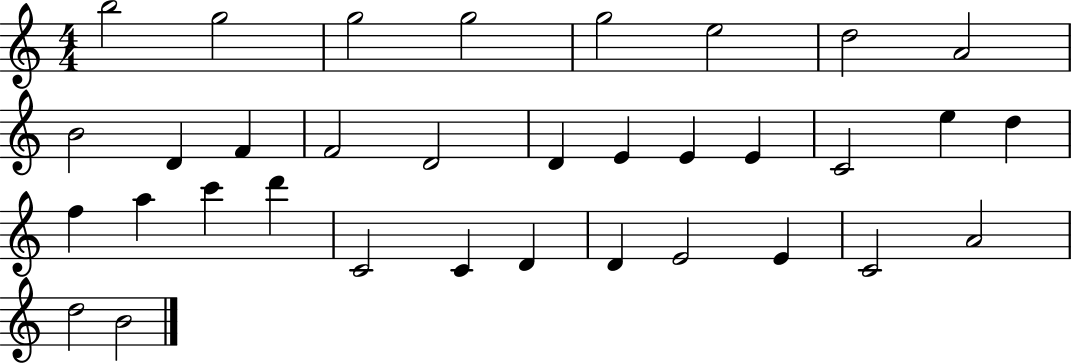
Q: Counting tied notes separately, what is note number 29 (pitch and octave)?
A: E4